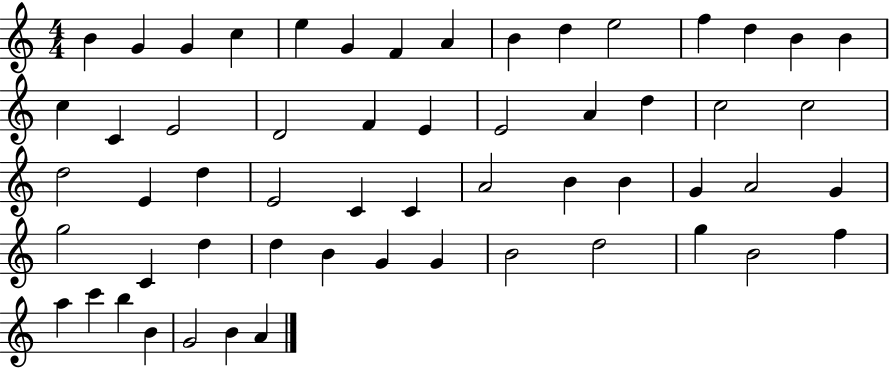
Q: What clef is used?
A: treble